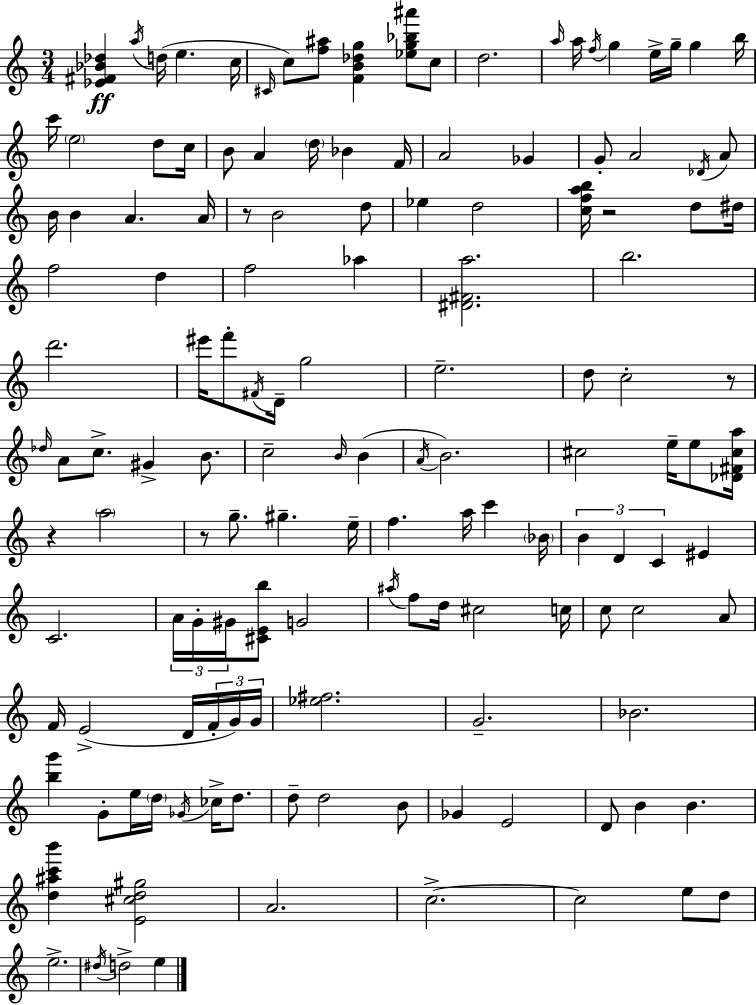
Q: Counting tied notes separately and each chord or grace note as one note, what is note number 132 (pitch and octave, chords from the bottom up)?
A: D5